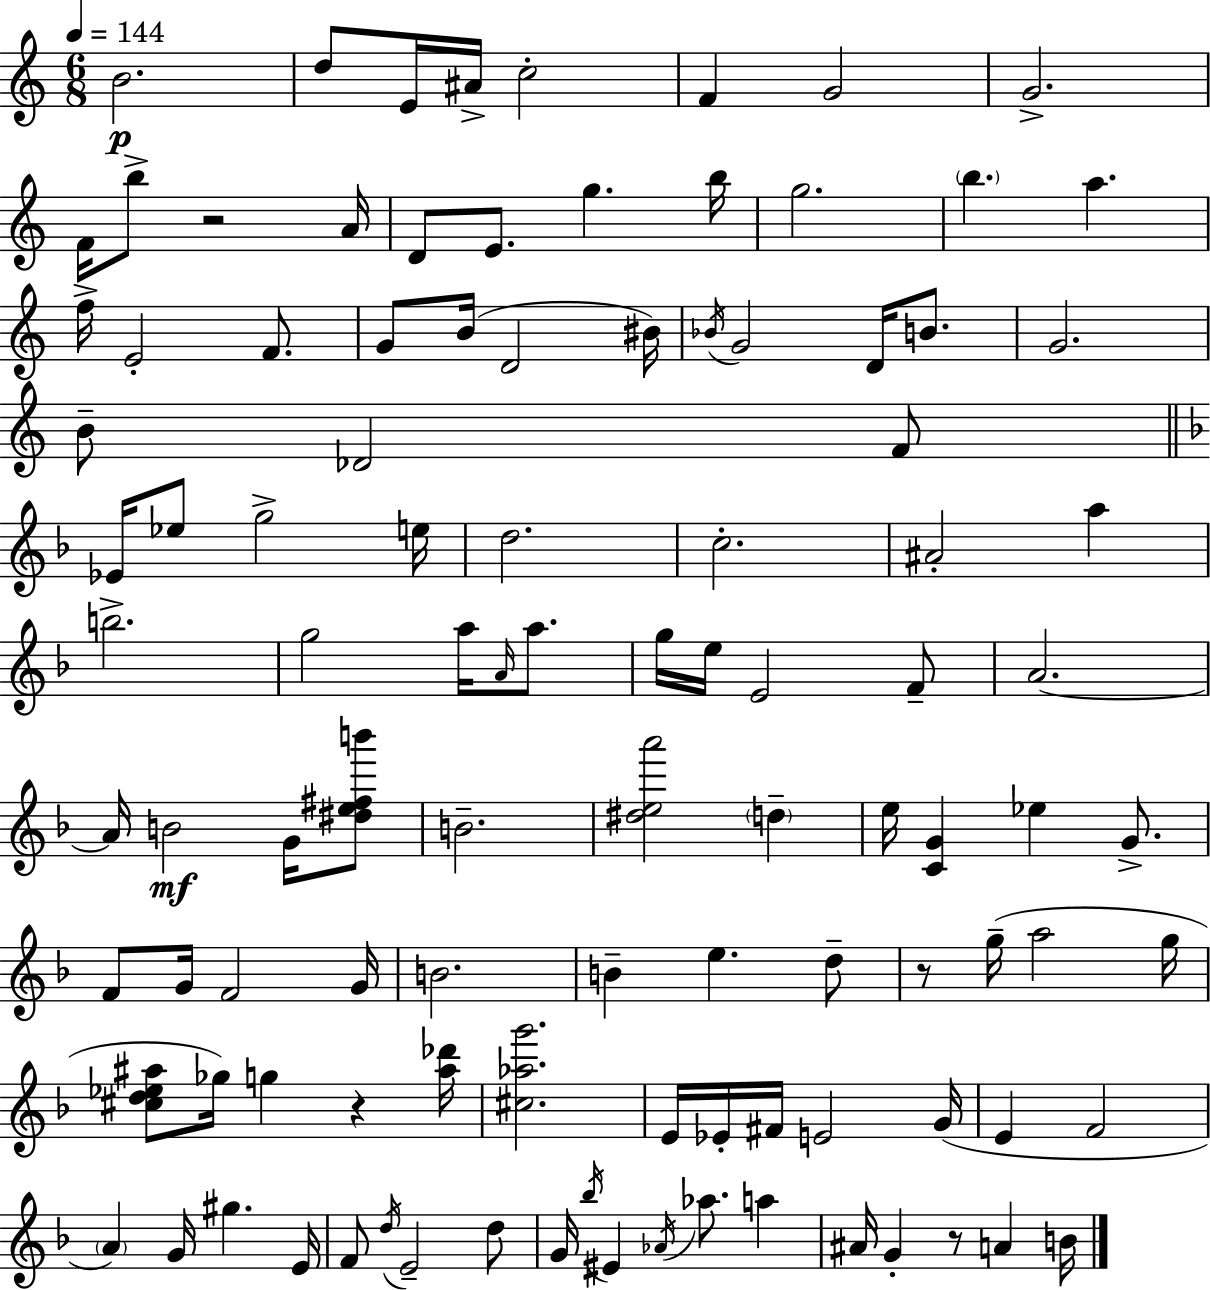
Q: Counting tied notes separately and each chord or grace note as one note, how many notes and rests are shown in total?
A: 107